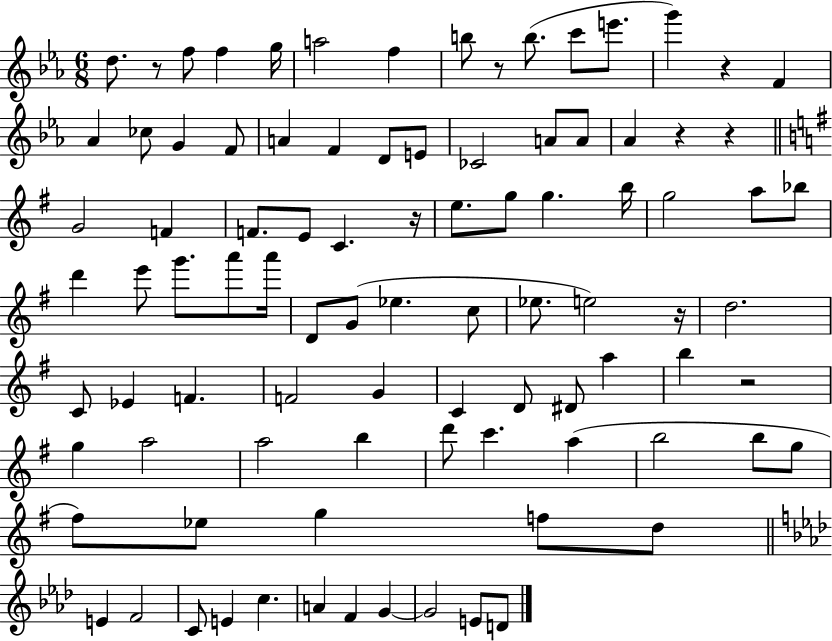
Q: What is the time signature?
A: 6/8